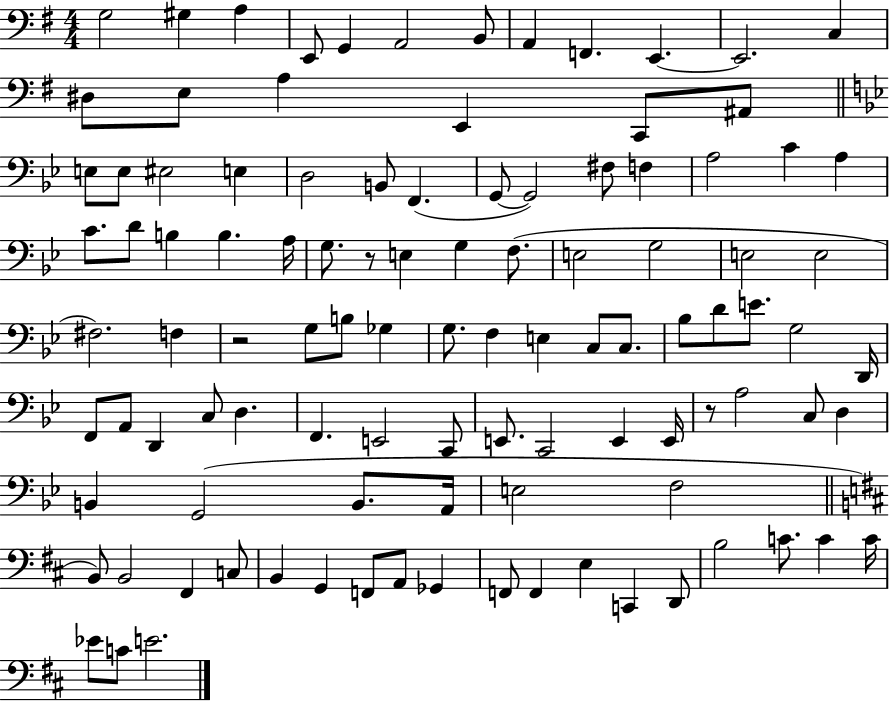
{
  \clef bass
  \numericTimeSignature
  \time 4/4
  \key g \major
  g2 gis4 a4 | e,8 g,4 a,2 b,8 | a,4 f,4. e,4.~ | e,2. c4 | \break dis8 e8 a4 e,4 c,8 ais,8 | \bar "||" \break \key bes \major e8 e8 eis2 e4 | d2 b,8 f,4.( | g,8~ g,2) fis8 f4 | a2 c'4 a4 | \break c'8. d'8 b4 b4. a16 | g8. r8 e4 g4 f8.( | e2 g2 | e2 e2 | \break fis2.) f4 | r2 g8 b8 ges4 | g8. f4 e4 c8 c8. | bes8 d'8 e'8. g2 d,16 | \break f,8 a,8 d,4 c8 d4. | f,4. e,2 c,8 | e,8. c,2 e,4 e,16 | r8 a2 c8 d4 | \break b,4 g,2( b,8. a,16 | e2 f2 | \bar "||" \break \key d \major b,8) b,2 fis,4 c8 | b,4 g,4 f,8 a,8 ges,4 | f,8 f,4 e4 c,4 d,8 | b2 c'8. c'4 c'16 | \break ees'8 c'8 e'2. | \bar "|."
}